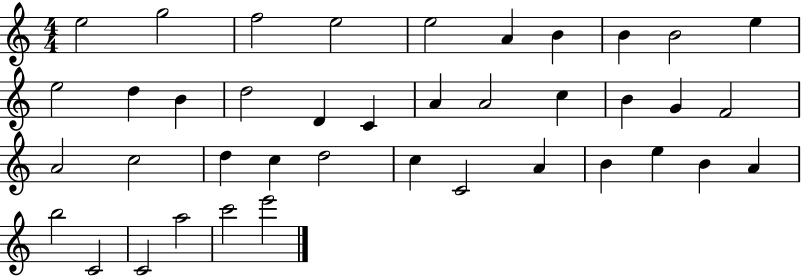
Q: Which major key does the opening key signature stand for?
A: C major